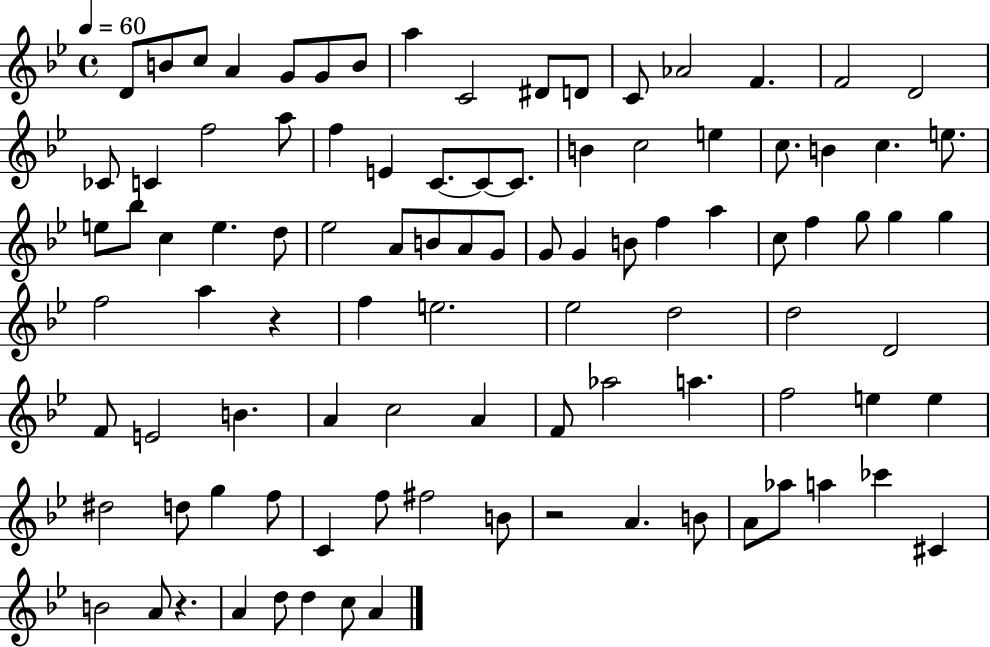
{
  \clef treble
  \time 4/4
  \defaultTimeSignature
  \key bes \major
  \tempo 4 = 60
  d'8 b'8 c''8 a'4 g'8 g'8 b'8 | a''4 c'2 dis'8 d'8 | c'8 aes'2 f'4. | f'2 d'2 | \break ces'8 c'4 f''2 a''8 | f''4 e'4 c'8.~ c'8~ c'8. | b'4 c''2 e''4 | c''8. b'4 c''4. e''8. | \break e''8 bes''8 c''4 e''4. d''8 | ees''2 a'8 b'8 a'8 g'8 | g'8 g'4 b'8 f''4 a''4 | c''8 f''4 g''8 g''4 g''4 | \break f''2 a''4 r4 | f''4 e''2. | ees''2 d''2 | d''2 d'2 | \break f'8 e'2 b'4. | a'4 c''2 a'4 | f'8 aes''2 a''4. | f''2 e''4 e''4 | \break dis''2 d''8 g''4 f''8 | c'4 f''8 fis''2 b'8 | r2 a'4. b'8 | a'8 aes''8 a''4 ces'''4 cis'4 | \break b'2 a'8 r4. | a'4 d''8 d''4 c''8 a'4 | \bar "|."
}